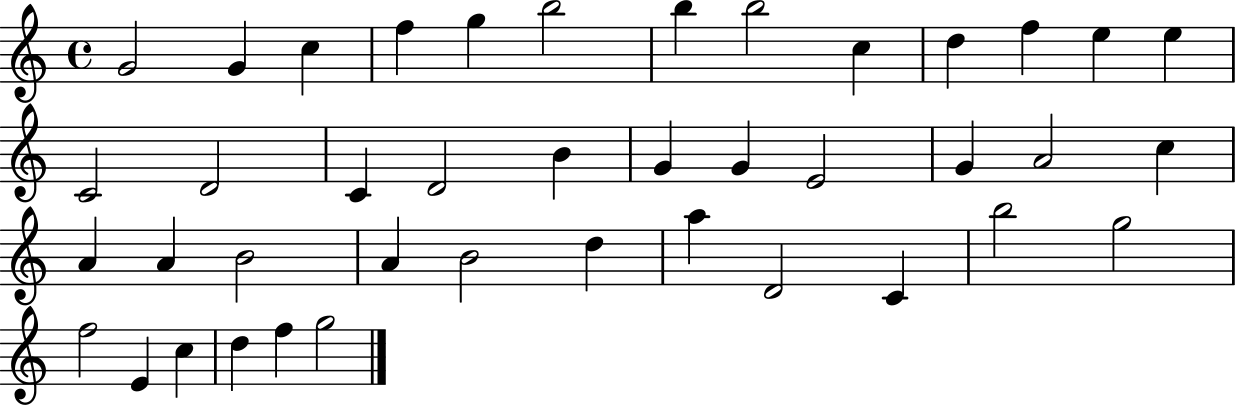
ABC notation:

X:1
T:
M:C
L:1/8
K:C
G4 G2 c2 | f2 g2 b4 | b2 b4 c2 | d2 f2 e2 e2 |
C4 D4 | C2 D4 B2 | G2 G2 E4 | G2 A4 c2 |
A2 A2 B4 | A2 B4 d2 | a2 D4 C2 | b4 g4 |
f4 E2 c2 | d2 f2 g4 |]